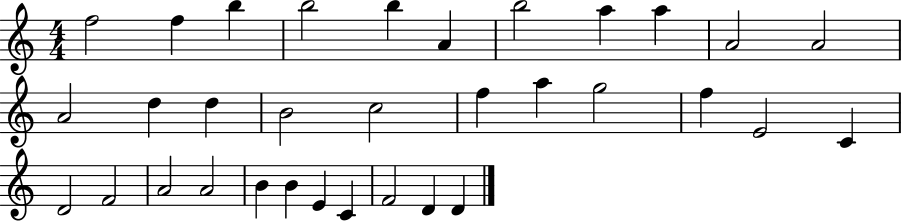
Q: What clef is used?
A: treble